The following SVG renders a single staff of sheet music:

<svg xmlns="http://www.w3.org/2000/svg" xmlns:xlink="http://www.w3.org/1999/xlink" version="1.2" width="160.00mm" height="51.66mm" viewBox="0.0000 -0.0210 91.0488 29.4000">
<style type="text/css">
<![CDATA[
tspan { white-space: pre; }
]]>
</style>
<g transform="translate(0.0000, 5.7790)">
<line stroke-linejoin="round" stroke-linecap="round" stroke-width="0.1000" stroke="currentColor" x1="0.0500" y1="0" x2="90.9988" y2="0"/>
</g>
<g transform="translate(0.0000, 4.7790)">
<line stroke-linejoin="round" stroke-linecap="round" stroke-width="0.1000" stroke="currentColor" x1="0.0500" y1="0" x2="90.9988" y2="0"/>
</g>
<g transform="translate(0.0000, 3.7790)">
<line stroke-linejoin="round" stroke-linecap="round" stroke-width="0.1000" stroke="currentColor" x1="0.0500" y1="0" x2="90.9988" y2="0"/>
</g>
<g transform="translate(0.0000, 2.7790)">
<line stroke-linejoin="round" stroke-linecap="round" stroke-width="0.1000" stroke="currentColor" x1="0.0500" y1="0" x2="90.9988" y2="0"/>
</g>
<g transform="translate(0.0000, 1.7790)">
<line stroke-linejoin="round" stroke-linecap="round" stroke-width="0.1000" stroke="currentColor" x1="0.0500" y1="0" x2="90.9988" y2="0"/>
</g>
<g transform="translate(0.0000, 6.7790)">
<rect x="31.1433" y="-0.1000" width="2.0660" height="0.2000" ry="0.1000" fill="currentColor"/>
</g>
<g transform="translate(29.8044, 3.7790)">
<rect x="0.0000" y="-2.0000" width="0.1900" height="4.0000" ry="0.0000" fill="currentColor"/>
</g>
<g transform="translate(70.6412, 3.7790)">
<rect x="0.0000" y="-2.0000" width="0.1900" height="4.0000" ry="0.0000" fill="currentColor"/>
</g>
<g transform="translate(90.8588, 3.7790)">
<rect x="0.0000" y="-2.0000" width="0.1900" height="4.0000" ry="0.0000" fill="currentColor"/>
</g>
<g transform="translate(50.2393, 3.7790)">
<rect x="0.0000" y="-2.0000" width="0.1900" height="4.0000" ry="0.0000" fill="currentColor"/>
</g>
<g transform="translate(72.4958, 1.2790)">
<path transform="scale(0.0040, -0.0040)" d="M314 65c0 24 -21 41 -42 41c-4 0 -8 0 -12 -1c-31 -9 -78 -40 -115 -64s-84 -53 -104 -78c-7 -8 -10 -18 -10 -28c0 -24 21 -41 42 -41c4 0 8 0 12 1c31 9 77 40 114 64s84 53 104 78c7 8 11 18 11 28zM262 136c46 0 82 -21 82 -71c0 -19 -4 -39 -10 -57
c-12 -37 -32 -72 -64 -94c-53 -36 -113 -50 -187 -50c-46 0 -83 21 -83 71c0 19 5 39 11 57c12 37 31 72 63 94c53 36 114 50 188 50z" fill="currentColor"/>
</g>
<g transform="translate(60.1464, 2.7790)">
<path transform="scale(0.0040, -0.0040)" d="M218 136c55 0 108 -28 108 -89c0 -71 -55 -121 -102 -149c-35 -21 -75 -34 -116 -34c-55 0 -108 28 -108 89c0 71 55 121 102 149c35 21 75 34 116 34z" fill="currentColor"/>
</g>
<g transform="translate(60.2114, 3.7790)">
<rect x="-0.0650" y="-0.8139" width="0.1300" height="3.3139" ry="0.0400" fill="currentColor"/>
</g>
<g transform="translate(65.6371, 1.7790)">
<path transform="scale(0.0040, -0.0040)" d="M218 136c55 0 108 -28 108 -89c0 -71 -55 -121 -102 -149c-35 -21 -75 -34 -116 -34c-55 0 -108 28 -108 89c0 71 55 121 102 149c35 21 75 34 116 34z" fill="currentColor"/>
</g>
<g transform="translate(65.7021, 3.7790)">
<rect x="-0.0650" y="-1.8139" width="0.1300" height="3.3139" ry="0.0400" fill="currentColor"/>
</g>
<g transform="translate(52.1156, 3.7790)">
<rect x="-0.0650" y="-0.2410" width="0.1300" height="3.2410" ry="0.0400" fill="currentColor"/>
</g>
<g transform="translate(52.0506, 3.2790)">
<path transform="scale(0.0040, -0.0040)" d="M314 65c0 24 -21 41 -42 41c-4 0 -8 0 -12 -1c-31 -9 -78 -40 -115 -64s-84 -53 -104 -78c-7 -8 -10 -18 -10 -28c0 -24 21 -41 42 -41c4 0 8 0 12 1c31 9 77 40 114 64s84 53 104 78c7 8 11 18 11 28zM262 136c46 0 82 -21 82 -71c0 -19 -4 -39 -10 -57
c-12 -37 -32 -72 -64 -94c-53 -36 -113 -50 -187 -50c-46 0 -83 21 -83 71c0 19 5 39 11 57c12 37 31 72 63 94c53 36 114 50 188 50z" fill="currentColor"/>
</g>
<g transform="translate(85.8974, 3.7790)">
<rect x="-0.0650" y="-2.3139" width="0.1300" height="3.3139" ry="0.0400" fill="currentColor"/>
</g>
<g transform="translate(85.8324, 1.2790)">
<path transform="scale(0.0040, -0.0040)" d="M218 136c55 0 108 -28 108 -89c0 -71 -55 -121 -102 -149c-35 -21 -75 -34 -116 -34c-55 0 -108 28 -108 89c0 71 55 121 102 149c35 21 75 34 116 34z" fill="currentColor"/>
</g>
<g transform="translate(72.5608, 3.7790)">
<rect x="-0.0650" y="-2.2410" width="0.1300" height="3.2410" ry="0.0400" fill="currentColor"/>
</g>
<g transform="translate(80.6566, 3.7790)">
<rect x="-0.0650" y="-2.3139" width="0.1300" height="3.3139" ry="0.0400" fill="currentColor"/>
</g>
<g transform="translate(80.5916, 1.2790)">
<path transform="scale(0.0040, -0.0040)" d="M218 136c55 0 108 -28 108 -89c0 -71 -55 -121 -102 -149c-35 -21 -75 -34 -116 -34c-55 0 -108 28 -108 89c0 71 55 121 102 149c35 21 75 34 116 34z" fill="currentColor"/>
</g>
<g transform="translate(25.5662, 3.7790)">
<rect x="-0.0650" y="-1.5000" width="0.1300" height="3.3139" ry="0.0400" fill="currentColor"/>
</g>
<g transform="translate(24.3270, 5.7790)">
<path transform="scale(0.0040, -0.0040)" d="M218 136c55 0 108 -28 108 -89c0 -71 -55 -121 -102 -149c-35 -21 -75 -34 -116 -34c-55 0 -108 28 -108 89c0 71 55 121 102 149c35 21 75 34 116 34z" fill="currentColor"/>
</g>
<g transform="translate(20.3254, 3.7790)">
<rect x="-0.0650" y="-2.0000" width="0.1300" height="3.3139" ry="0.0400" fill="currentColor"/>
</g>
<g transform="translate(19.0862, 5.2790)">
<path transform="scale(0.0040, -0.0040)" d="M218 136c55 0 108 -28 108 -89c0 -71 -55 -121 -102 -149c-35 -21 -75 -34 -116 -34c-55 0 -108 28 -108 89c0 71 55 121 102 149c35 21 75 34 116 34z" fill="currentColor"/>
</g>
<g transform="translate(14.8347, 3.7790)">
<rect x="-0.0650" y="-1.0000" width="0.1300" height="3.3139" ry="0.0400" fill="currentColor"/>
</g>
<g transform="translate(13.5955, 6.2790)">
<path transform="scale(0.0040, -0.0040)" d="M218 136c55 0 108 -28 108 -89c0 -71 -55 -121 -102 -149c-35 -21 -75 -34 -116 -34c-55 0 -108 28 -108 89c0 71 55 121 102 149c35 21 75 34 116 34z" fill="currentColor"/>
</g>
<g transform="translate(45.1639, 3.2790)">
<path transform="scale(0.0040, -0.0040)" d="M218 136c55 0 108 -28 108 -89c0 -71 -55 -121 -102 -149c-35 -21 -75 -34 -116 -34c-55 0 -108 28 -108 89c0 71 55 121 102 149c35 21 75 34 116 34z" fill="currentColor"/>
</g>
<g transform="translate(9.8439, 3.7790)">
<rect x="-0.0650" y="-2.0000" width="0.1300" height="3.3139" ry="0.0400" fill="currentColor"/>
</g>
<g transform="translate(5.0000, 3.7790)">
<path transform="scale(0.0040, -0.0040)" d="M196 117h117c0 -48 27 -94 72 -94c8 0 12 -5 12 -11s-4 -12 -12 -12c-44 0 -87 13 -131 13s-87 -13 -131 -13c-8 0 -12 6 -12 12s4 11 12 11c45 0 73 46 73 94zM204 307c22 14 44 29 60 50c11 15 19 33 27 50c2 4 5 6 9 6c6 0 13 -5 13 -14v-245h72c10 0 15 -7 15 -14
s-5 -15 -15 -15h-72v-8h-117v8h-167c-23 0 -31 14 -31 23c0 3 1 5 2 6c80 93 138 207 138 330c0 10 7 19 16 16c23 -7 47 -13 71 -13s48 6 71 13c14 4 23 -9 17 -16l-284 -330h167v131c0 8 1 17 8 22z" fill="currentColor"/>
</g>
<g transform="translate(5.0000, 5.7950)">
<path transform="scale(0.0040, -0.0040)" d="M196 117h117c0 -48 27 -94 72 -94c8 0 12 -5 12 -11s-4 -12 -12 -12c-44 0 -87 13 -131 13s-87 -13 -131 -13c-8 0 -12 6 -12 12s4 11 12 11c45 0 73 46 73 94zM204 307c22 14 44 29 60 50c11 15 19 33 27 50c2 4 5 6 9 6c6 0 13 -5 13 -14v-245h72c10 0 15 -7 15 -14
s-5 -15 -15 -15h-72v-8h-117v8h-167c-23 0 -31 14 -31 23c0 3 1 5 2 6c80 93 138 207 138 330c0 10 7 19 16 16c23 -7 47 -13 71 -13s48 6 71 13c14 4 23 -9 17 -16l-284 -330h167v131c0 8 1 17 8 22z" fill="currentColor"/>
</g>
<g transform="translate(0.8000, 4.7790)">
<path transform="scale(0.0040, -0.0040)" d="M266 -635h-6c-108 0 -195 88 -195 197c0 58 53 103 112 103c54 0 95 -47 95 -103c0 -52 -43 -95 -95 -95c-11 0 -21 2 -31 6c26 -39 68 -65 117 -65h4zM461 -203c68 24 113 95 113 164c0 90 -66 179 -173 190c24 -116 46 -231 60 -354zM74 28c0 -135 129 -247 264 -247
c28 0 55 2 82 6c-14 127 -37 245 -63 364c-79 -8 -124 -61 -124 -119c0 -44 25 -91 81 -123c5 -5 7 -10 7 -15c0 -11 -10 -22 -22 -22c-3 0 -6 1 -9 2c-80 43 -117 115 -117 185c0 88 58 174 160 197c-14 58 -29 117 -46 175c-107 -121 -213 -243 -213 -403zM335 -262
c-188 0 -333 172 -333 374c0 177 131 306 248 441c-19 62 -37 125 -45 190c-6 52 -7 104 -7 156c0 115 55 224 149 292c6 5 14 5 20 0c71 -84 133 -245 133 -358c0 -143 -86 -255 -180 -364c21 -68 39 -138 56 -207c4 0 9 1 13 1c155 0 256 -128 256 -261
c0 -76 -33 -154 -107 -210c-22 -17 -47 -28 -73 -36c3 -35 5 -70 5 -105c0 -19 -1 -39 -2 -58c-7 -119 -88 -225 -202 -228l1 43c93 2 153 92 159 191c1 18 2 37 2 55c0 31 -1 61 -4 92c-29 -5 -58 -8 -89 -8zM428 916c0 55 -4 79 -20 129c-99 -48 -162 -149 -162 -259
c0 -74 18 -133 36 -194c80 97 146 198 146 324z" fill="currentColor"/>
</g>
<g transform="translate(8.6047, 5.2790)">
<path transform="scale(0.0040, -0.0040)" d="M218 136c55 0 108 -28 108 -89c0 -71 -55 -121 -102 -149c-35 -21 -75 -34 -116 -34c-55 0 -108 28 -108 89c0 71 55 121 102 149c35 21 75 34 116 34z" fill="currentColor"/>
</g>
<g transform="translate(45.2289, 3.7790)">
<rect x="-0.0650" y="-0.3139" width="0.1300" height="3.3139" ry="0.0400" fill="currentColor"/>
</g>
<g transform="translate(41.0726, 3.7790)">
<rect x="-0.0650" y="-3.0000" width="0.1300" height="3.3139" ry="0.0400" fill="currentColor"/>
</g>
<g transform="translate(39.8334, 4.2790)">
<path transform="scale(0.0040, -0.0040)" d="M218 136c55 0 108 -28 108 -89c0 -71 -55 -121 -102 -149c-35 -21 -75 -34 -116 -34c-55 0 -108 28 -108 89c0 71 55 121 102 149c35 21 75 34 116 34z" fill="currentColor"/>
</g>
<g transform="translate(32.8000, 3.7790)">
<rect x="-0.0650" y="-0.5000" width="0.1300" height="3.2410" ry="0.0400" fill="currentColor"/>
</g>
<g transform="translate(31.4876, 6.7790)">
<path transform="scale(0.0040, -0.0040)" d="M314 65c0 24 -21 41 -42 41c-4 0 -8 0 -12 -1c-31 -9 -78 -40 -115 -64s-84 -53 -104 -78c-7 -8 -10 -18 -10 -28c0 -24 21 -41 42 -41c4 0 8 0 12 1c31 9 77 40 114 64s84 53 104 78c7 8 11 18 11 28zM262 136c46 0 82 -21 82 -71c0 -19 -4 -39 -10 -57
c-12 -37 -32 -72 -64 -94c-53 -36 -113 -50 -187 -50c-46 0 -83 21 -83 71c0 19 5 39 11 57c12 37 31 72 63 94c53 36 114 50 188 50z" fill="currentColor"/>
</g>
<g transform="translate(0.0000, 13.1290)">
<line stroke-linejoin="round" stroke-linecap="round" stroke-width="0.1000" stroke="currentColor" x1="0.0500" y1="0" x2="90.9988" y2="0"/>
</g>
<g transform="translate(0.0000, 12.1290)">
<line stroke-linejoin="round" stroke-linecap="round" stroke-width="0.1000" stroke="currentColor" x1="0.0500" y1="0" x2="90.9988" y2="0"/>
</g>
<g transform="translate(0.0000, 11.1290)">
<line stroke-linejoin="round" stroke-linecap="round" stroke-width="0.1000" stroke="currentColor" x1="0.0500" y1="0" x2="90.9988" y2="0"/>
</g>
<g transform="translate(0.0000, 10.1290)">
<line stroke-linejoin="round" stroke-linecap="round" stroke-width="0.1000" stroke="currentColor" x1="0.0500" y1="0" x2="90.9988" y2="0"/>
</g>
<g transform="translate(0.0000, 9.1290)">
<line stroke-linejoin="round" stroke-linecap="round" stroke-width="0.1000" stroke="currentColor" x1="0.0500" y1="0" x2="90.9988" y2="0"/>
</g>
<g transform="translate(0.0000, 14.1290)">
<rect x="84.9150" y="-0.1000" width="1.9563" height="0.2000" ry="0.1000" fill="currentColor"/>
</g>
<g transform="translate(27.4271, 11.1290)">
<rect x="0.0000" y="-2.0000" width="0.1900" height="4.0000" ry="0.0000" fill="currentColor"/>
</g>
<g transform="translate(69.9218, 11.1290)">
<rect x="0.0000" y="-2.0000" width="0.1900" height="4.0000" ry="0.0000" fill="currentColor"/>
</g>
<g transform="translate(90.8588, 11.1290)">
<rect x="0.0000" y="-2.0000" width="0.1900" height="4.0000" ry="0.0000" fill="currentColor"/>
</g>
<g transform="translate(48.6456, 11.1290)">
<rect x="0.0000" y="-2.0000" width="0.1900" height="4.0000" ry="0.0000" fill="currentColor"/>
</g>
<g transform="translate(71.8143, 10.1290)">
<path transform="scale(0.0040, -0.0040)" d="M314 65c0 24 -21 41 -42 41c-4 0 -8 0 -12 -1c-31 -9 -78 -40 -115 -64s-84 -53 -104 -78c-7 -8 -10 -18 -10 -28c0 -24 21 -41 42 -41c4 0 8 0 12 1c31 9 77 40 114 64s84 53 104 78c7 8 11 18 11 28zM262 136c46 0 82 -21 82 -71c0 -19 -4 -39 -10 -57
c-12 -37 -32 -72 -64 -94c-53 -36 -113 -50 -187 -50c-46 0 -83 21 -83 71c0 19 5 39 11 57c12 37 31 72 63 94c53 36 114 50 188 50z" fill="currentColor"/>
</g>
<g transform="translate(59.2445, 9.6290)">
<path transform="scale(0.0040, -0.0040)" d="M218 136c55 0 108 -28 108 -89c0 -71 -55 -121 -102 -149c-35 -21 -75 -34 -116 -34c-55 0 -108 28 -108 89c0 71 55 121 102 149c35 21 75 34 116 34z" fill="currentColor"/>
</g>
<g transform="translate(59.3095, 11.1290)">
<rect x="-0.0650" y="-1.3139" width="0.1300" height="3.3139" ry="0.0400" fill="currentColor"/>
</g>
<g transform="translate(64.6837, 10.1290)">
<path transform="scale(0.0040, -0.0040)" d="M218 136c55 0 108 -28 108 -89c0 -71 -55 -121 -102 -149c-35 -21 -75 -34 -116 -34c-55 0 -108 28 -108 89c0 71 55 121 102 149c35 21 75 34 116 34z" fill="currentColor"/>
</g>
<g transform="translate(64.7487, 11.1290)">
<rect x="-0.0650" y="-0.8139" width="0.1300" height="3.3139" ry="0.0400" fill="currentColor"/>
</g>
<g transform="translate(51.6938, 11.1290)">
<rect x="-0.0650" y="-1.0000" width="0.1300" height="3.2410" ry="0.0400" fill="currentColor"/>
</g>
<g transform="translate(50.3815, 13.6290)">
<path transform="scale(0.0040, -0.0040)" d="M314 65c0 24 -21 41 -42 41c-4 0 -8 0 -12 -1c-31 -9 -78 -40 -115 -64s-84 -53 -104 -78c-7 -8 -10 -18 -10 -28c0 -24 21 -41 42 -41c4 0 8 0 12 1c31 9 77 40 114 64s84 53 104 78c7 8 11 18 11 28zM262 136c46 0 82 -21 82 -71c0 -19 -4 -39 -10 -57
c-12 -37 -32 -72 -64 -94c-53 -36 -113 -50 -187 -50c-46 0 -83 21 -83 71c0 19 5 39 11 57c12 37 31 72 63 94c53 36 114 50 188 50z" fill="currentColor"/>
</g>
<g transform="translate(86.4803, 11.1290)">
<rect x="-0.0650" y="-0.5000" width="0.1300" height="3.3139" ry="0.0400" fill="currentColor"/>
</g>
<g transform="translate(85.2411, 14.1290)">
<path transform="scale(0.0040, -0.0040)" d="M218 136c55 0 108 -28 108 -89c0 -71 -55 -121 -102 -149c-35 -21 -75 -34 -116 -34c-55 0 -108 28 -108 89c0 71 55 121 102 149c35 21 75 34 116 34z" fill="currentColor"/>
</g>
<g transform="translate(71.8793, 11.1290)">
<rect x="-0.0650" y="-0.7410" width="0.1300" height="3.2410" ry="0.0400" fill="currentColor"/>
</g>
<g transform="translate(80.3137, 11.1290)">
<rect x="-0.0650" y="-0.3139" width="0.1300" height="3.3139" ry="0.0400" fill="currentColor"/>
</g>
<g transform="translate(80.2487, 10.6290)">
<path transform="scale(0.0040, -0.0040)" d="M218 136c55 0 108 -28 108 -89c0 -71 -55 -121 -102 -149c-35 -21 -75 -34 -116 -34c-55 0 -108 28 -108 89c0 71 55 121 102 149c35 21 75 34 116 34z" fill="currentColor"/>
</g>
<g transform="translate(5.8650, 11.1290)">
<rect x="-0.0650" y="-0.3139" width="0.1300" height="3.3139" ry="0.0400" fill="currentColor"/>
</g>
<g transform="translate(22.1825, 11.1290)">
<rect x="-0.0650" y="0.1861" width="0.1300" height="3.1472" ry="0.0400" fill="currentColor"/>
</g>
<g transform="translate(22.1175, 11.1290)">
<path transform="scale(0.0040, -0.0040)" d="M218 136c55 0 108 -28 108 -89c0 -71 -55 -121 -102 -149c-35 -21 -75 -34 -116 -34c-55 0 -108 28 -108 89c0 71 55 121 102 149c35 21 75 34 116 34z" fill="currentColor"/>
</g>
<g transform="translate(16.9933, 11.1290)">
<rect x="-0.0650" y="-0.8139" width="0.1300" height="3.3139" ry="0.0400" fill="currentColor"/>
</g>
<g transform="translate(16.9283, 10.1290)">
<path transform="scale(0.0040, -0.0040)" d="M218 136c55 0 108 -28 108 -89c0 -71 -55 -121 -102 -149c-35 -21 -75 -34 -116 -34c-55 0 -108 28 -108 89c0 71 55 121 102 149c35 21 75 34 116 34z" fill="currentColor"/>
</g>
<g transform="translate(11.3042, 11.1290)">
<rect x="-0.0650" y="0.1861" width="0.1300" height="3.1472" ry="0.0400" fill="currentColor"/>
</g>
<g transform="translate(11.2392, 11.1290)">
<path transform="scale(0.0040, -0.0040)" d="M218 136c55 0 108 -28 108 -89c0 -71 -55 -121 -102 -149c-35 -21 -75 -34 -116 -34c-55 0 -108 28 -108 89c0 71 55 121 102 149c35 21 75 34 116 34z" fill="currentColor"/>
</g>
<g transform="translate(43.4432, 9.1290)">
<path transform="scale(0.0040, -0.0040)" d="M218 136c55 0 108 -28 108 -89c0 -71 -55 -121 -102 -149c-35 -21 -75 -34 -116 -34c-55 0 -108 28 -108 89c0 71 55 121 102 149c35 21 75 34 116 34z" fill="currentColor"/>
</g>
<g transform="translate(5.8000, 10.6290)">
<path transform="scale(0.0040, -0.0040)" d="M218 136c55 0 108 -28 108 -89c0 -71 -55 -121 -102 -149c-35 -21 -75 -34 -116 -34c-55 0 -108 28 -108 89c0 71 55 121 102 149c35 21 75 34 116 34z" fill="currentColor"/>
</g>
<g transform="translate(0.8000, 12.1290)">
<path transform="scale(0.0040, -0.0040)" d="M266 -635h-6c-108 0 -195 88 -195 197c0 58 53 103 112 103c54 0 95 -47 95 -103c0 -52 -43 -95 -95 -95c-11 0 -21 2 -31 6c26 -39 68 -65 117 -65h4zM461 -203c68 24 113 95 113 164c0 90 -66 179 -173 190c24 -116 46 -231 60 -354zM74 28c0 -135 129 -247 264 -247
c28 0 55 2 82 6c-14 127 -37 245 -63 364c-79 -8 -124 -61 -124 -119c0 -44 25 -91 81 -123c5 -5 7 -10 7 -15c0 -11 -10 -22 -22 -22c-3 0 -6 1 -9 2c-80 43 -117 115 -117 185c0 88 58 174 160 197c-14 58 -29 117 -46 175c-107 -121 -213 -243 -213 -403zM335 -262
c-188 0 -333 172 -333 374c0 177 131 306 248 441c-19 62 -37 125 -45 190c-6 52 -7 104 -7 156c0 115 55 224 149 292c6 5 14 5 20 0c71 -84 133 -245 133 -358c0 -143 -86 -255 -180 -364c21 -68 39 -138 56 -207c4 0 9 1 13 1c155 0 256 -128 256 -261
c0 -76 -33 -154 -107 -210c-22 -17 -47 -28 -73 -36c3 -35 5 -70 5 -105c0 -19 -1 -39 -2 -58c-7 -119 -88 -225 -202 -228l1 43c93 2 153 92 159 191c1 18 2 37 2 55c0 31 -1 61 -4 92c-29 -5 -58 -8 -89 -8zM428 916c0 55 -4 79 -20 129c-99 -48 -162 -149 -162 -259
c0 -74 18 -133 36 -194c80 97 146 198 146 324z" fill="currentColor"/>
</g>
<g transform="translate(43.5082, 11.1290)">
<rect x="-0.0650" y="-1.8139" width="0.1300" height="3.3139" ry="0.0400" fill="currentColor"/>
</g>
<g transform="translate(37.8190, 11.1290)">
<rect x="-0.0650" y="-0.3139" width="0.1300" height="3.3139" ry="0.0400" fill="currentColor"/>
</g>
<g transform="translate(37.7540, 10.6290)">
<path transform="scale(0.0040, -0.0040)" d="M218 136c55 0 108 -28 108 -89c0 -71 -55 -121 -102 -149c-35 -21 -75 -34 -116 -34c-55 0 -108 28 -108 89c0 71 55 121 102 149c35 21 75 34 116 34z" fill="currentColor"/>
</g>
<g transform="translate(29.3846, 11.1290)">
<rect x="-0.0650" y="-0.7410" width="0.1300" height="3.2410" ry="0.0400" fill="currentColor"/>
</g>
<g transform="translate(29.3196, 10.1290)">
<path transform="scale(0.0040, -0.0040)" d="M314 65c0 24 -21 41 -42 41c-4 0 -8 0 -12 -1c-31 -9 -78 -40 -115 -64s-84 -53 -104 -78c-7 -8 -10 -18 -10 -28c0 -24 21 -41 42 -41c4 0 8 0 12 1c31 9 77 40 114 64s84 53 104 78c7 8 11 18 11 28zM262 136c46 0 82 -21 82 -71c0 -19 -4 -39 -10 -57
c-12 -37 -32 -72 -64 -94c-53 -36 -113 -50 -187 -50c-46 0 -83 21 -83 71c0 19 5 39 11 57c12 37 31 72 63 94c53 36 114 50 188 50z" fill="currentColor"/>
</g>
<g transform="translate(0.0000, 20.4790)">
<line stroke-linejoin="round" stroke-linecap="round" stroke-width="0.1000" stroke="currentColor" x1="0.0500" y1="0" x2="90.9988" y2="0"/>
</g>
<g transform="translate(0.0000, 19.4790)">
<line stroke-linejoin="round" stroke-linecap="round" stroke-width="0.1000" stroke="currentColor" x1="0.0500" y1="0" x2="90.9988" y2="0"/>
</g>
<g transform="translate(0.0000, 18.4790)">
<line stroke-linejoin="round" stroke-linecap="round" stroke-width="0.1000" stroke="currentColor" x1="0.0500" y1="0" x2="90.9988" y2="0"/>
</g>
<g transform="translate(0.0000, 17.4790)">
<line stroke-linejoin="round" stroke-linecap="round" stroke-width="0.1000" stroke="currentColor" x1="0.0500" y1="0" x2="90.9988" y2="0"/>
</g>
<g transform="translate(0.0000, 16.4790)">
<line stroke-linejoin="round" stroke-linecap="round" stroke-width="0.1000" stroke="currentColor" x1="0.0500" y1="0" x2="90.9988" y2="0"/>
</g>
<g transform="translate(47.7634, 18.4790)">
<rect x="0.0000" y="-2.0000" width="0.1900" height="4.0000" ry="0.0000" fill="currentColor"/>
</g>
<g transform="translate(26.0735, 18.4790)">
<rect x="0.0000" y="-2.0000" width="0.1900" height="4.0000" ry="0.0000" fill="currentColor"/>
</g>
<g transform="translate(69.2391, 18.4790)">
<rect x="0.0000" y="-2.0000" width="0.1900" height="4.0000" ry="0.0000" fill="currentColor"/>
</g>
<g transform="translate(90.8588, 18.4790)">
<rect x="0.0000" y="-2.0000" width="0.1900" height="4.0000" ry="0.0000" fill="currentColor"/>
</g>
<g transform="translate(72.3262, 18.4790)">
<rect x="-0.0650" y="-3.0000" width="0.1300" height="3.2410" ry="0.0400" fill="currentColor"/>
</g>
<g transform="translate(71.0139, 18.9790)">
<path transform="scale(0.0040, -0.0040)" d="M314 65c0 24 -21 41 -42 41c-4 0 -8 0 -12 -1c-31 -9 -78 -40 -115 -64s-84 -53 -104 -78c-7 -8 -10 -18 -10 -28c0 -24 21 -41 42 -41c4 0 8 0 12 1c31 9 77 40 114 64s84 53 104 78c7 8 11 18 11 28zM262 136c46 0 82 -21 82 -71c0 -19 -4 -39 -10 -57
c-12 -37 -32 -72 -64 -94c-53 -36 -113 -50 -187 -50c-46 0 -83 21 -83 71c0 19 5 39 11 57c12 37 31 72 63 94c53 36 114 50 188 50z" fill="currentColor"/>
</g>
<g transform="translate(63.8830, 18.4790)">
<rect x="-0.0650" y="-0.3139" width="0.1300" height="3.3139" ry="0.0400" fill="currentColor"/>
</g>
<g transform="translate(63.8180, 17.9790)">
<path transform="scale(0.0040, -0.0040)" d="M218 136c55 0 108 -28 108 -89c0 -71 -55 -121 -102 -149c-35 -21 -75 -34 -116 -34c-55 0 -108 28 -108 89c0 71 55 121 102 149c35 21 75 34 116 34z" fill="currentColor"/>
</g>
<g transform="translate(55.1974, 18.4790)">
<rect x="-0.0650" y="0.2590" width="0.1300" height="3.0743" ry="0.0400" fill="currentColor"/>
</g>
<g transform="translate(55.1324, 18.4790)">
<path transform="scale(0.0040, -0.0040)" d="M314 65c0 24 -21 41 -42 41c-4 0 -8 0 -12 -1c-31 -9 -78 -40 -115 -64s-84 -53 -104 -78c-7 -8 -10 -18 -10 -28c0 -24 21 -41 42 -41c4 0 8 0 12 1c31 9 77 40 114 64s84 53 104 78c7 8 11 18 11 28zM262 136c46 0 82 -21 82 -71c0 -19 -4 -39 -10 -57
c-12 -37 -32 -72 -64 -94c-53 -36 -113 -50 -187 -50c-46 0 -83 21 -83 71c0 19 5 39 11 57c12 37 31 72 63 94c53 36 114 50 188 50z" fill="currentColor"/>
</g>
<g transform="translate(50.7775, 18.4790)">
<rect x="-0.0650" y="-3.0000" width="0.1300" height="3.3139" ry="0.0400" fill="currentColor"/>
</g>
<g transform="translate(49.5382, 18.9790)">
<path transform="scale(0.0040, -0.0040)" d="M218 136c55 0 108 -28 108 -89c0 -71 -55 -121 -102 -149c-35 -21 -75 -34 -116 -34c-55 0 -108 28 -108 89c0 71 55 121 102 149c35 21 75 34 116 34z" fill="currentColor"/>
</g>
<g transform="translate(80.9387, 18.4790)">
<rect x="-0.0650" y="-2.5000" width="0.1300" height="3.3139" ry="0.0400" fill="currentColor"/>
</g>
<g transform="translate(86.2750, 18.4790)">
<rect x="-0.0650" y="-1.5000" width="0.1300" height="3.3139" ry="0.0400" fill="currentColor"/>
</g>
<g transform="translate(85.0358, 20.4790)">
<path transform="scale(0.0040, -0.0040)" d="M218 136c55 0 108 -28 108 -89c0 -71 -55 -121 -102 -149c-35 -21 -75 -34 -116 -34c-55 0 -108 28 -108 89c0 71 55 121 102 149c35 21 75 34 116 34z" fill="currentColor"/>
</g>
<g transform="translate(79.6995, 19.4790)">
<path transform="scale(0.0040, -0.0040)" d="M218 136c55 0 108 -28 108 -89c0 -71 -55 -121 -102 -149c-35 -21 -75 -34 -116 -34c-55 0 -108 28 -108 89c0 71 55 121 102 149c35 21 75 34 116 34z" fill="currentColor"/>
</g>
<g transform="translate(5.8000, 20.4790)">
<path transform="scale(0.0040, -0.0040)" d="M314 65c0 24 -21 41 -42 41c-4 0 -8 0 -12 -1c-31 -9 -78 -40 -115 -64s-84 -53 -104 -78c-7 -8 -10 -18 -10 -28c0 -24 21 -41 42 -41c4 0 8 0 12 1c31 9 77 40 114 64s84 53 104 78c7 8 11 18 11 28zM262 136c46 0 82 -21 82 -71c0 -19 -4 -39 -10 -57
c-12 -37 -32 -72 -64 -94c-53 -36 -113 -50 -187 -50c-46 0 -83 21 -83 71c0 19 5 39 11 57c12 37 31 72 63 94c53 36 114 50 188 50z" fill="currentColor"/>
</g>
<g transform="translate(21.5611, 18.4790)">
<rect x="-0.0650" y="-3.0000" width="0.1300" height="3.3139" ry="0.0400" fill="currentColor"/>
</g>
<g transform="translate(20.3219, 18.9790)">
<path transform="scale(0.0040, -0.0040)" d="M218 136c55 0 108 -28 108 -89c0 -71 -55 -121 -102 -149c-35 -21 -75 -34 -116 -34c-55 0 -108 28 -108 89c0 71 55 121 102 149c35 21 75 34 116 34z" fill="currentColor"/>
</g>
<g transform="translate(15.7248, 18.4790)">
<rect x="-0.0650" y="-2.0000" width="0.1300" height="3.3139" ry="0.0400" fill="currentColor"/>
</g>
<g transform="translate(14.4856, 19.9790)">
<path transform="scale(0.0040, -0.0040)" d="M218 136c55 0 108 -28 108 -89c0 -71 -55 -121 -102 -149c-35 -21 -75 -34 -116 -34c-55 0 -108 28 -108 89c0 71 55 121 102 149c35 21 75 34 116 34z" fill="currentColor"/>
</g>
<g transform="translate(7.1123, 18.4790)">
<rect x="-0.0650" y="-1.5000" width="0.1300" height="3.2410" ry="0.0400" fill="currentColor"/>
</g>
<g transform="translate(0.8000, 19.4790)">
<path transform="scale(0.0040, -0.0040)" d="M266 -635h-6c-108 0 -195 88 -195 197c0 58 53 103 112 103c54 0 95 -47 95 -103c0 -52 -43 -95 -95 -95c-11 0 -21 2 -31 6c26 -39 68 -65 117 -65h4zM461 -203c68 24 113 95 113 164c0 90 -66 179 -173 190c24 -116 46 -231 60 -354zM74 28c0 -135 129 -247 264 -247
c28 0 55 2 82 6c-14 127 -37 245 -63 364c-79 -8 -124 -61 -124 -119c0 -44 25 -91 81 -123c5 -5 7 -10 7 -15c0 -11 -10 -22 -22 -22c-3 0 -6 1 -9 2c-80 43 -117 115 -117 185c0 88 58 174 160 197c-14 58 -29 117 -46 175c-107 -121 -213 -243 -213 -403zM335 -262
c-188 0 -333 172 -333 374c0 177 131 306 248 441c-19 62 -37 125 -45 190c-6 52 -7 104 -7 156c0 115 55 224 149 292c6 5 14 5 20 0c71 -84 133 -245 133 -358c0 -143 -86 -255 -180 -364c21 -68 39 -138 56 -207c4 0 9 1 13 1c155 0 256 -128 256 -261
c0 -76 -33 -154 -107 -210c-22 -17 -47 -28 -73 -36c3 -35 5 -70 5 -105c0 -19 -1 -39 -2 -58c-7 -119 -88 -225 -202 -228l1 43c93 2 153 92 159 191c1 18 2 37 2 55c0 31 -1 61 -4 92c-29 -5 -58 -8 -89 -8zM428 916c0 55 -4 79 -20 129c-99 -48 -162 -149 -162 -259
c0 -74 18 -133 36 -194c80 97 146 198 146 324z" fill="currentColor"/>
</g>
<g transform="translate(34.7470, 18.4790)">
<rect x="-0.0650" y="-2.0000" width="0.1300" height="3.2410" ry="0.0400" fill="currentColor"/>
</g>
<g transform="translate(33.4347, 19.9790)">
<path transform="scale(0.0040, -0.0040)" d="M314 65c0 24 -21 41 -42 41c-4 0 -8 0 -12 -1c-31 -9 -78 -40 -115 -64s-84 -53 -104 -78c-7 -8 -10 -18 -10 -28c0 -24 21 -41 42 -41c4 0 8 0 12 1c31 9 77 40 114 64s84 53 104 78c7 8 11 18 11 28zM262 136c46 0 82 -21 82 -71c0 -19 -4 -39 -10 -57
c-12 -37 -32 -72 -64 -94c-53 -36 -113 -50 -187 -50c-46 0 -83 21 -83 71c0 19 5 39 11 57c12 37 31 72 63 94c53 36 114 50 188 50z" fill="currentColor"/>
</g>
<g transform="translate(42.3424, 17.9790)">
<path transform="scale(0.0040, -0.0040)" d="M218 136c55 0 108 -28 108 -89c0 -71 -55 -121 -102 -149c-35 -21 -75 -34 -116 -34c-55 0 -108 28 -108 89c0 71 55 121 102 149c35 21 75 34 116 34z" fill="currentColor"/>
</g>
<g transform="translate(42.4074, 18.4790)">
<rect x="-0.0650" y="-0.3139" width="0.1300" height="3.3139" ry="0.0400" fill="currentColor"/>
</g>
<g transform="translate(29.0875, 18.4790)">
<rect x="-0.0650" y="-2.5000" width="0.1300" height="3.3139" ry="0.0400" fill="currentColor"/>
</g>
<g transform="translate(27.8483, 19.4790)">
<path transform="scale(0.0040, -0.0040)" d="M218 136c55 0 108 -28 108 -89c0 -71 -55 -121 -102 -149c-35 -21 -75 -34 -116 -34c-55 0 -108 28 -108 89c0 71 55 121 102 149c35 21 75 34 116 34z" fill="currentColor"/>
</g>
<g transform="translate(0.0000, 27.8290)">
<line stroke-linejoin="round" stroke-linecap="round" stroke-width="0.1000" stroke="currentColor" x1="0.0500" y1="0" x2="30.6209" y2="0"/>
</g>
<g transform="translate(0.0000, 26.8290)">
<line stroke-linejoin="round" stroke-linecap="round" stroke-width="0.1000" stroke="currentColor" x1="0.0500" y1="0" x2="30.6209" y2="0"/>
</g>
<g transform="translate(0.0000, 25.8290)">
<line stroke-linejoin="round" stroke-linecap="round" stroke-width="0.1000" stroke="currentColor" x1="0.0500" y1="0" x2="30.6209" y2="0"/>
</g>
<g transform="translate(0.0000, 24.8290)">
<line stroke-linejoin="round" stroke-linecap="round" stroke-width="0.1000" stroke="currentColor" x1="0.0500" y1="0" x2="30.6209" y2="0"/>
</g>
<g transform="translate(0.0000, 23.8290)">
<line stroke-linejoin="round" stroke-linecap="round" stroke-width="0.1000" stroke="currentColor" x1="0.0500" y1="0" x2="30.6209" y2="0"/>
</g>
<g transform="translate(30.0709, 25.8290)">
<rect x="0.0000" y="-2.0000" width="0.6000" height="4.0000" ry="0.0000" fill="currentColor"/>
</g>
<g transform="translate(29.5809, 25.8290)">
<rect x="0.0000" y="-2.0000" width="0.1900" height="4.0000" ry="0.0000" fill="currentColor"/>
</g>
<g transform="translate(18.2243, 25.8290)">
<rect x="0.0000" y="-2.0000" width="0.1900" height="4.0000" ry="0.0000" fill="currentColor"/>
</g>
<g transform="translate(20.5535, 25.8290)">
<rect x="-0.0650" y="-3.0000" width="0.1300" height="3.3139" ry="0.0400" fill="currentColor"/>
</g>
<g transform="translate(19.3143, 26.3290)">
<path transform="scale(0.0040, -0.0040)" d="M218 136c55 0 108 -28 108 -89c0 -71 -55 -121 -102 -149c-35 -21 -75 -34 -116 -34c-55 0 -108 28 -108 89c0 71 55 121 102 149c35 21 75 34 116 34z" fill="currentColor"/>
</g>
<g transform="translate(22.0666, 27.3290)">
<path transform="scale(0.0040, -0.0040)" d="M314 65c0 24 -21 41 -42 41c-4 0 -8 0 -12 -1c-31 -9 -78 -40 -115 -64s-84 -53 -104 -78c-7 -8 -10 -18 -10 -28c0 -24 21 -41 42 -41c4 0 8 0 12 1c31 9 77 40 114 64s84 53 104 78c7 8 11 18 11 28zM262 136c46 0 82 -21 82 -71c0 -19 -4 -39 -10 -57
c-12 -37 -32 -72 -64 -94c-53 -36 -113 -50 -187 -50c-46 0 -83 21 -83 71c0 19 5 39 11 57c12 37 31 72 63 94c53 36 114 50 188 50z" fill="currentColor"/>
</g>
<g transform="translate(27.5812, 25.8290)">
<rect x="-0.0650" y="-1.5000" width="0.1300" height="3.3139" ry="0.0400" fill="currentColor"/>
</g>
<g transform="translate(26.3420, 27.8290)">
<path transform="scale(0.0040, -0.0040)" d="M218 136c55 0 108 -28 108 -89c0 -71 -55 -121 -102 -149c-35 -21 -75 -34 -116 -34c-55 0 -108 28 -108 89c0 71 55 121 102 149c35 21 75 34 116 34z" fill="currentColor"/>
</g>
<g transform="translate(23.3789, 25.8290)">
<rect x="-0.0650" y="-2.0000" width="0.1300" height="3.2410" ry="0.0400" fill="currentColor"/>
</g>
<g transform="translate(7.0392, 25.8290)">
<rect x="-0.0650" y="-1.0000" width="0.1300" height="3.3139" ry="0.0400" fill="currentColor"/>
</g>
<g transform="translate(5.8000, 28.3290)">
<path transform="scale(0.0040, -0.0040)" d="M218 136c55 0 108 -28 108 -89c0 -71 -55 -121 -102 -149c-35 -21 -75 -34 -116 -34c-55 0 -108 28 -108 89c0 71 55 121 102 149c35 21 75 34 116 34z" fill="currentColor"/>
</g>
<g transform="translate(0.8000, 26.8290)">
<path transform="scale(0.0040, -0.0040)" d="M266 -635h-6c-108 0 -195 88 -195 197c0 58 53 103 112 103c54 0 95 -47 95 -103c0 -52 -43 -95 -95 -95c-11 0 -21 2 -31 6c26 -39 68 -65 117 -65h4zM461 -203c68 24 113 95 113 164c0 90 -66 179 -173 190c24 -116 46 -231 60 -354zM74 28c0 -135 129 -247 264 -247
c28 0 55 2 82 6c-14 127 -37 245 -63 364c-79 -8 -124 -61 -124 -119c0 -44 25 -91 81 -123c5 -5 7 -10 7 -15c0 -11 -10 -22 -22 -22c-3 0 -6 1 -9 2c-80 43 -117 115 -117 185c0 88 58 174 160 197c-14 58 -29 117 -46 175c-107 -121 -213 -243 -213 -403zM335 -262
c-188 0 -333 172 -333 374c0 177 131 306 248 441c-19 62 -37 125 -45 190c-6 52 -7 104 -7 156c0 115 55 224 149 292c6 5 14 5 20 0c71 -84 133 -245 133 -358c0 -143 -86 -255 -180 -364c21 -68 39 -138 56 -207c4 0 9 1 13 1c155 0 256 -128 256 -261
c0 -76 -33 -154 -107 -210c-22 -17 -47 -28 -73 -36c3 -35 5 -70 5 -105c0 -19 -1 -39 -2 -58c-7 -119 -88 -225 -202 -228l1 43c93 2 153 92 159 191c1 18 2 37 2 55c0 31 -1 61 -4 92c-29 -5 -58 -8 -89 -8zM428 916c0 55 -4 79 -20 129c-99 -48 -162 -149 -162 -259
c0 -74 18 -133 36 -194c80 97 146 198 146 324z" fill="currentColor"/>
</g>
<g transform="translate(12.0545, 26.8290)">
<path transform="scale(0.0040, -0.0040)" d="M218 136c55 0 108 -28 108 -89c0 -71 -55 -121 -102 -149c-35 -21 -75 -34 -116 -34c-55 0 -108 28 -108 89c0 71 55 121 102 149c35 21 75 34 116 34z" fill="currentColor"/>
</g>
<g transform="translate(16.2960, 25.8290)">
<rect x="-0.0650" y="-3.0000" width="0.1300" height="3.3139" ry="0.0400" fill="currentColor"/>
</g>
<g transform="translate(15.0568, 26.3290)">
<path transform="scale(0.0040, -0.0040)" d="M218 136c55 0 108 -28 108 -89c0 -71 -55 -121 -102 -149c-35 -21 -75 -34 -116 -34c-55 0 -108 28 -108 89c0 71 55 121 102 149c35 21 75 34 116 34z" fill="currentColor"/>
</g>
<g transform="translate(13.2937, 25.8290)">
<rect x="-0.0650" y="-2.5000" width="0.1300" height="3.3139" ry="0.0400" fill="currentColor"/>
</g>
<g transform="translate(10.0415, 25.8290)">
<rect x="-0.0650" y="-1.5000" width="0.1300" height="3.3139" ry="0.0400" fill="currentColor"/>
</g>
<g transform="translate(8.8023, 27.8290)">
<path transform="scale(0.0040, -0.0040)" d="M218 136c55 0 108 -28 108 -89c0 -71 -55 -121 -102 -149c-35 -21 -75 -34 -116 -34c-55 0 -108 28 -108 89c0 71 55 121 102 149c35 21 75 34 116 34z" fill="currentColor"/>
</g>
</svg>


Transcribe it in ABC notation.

X:1
T:
M:4/4
L:1/8
K:C
F2 D2 F2 E2 | C4 A2 c2 | c4 d2 f2 | g4 g2 g2 |
c2 B2 d2 B2 | d4 c2 f2 | D4 e2 d2 | d4 c2 C2 |
E4 F2 A2 | G2 F4 c2 | A2 B4 c2 | A4 G2 E2 |
D2 E2 G2 A2 | A2 F4 E2 |]